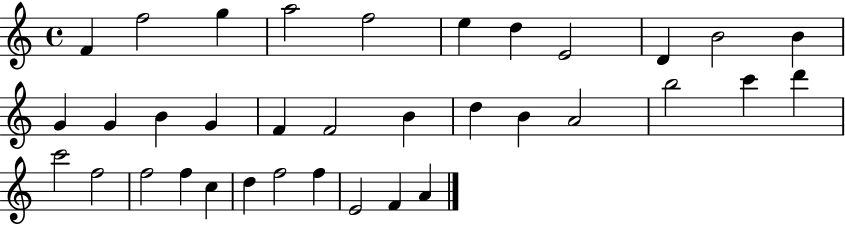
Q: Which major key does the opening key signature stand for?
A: C major